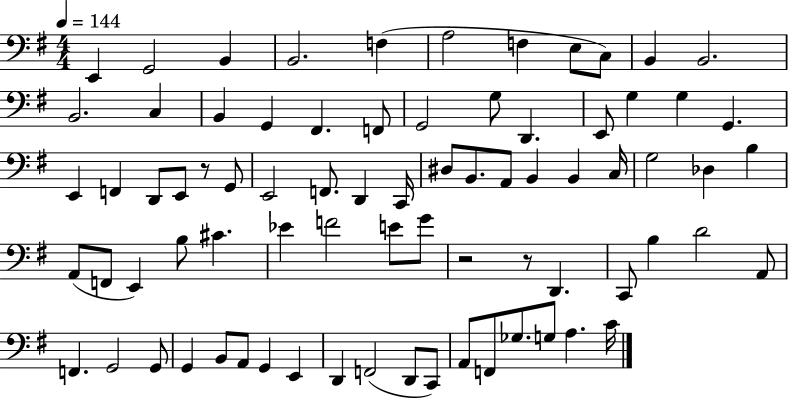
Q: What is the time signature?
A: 4/4